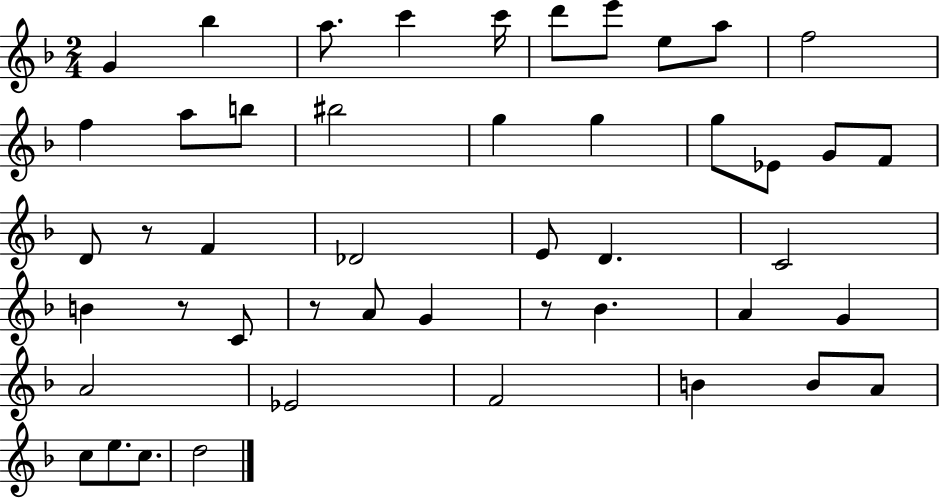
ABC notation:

X:1
T:
M:2/4
L:1/8
K:F
G2 b2 | a3/2 c'2 c'/2 | d' e' e a | f4 |
f2 a =b | ^b4 | g2 g2 | g _E G F |
D z F2 | _D4 | E D3 | C4 |
=B2 z C | z A G2 | z B3 | A2 G2 |
A4 | _E4 | F4 | =B2 =B A |
c e3/2 c3/2 | d4 |]